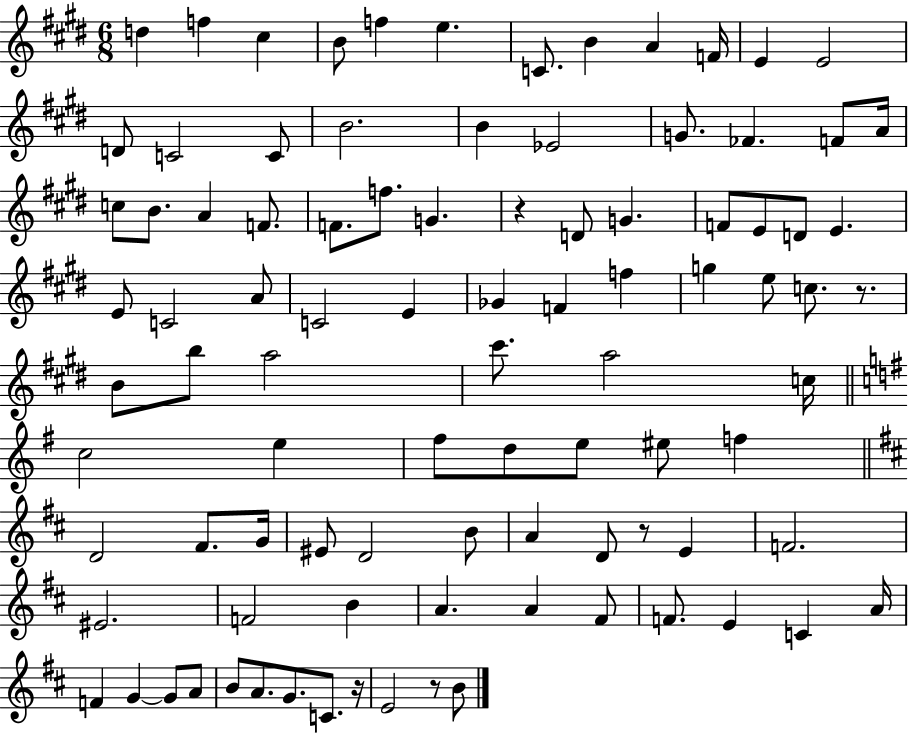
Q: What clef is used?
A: treble